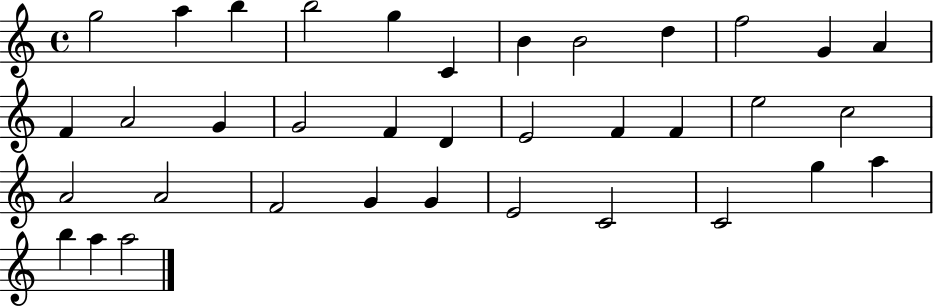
{
  \clef treble
  \time 4/4
  \defaultTimeSignature
  \key c \major
  g''2 a''4 b''4 | b''2 g''4 c'4 | b'4 b'2 d''4 | f''2 g'4 a'4 | \break f'4 a'2 g'4 | g'2 f'4 d'4 | e'2 f'4 f'4 | e''2 c''2 | \break a'2 a'2 | f'2 g'4 g'4 | e'2 c'2 | c'2 g''4 a''4 | \break b''4 a''4 a''2 | \bar "|."
}